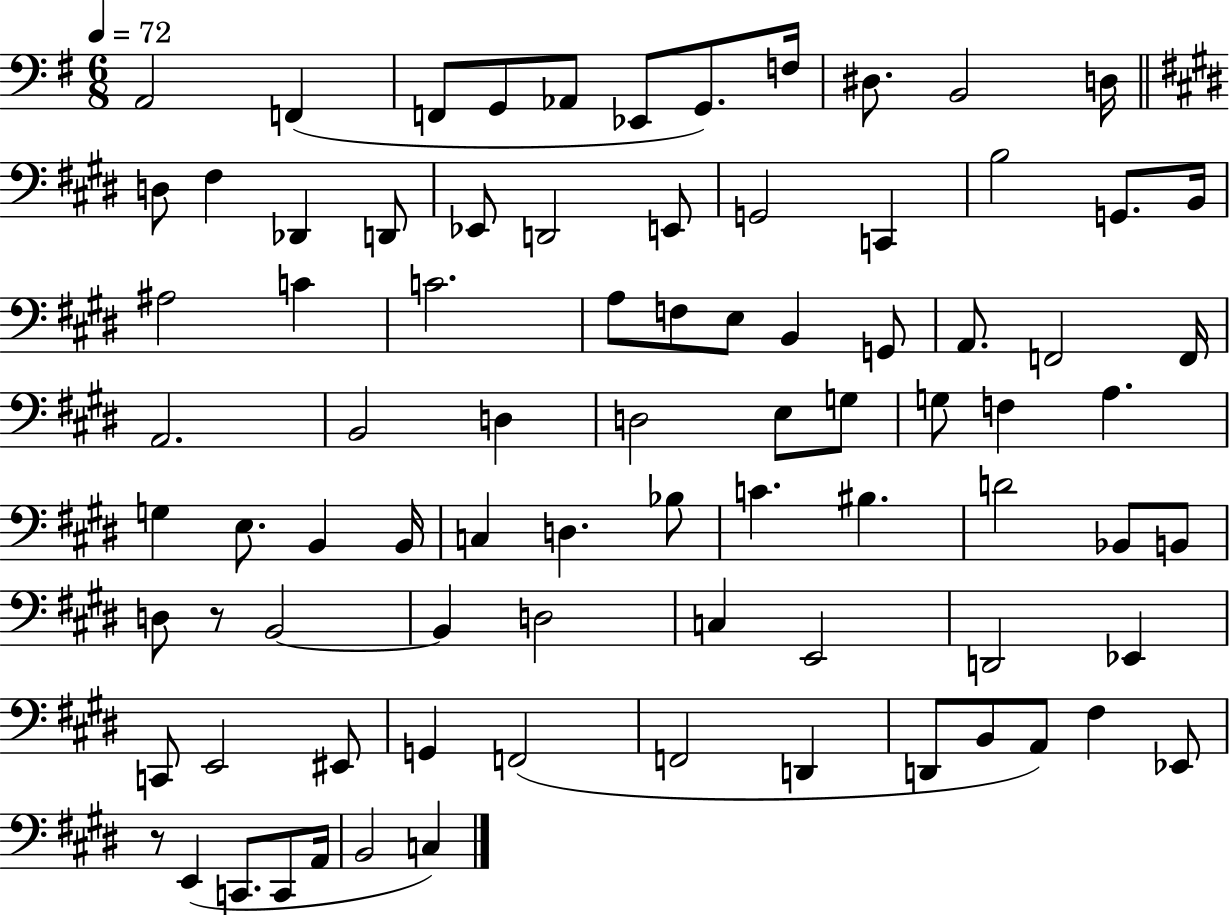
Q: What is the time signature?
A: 6/8